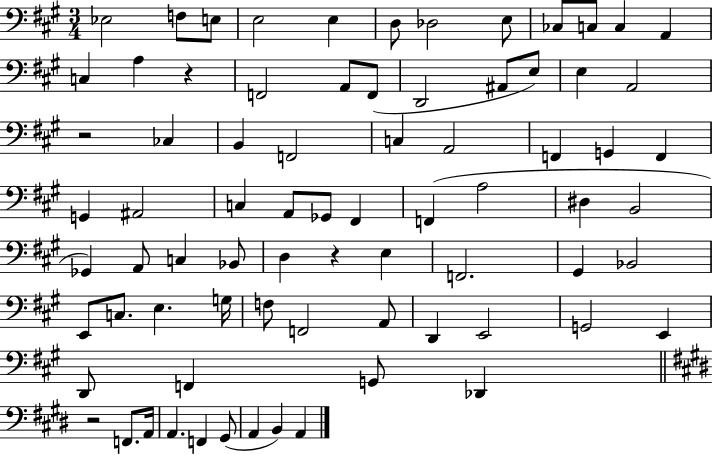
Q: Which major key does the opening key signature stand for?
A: A major